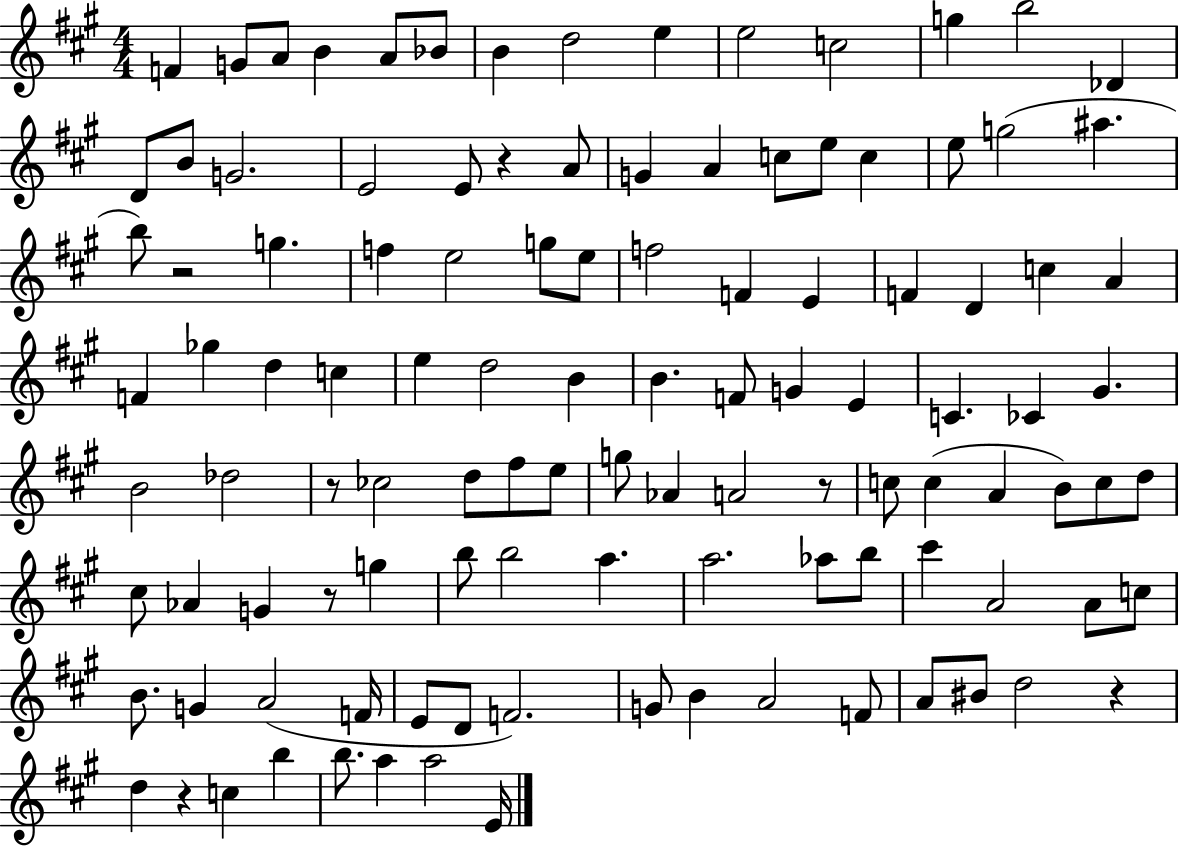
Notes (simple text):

F4/q G4/e A4/e B4/q A4/e Bb4/e B4/q D5/h E5/q E5/h C5/h G5/q B5/h Db4/q D4/e B4/e G4/h. E4/h E4/e R/q A4/e G4/q A4/q C5/e E5/e C5/q E5/e G5/h A#5/q. B5/e R/h G5/q. F5/q E5/h G5/e E5/e F5/h F4/q E4/q F4/q D4/q C5/q A4/q F4/q Gb5/q D5/q C5/q E5/q D5/h B4/q B4/q. F4/e G4/q E4/q C4/q. Cb4/q G#4/q. B4/h Db5/h R/e Cb5/h D5/e F#5/e E5/e G5/e Ab4/q A4/h R/e C5/e C5/q A4/q B4/e C5/e D5/e C#5/e Ab4/q G4/q R/e G5/q B5/e B5/h A5/q. A5/h. Ab5/e B5/e C#6/q A4/h A4/e C5/e B4/e. G4/q A4/h F4/s E4/e D4/e F4/h. G4/e B4/q A4/h F4/e A4/e B#4/e D5/h R/q D5/q R/q C5/q B5/q B5/e. A5/q A5/h E4/s